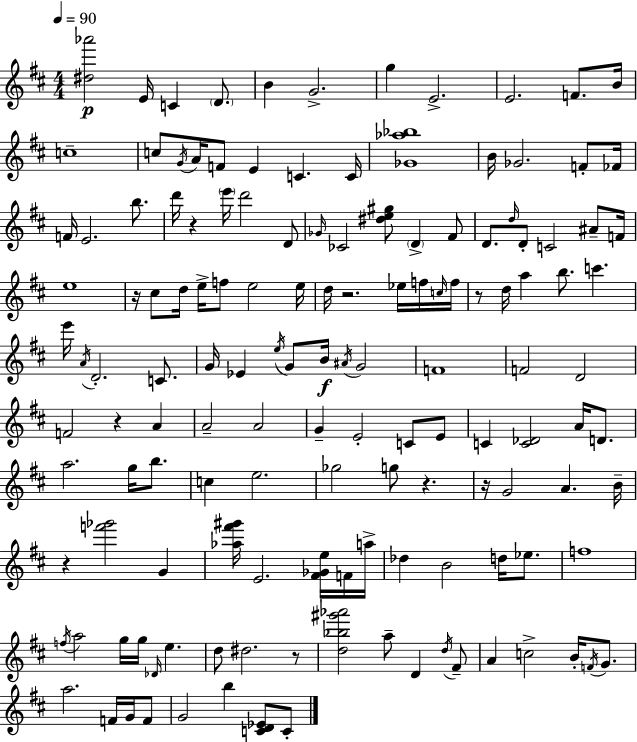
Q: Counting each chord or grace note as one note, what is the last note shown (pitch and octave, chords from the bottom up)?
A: C4